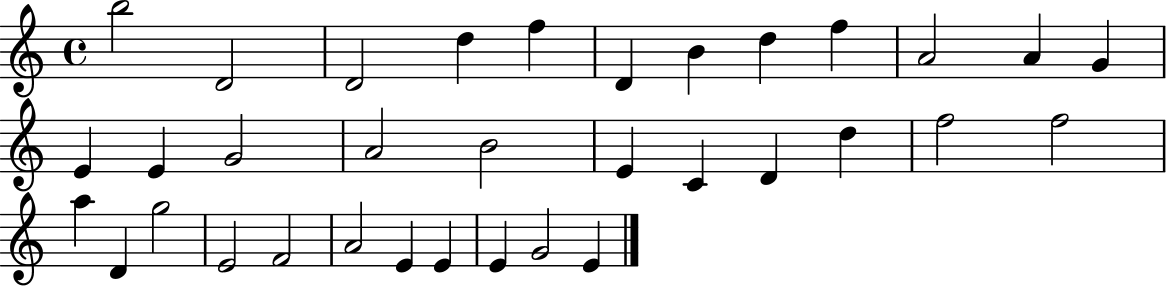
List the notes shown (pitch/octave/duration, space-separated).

B5/h D4/h D4/h D5/q F5/q D4/q B4/q D5/q F5/q A4/h A4/q G4/q E4/q E4/q G4/h A4/h B4/h E4/q C4/q D4/q D5/q F5/h F5/h A5/q D4/q G5/h E4/h F4/h A4/h E4/q E4/q E4/q G4/h E4/q